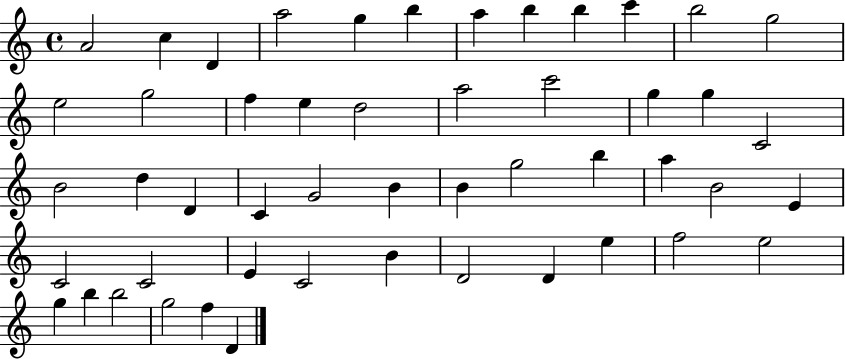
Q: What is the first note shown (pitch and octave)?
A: A4